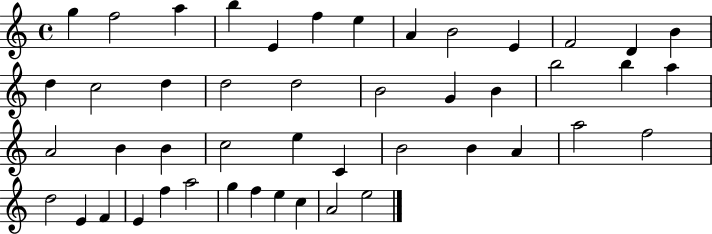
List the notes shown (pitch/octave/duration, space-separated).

G5/q F5/h A5/q B5/q E4/q F5/q E5/q A4/q B4/h E4/q F4/h D4/q B4/q D5/q C5/h D5/q D5/h D5/h B4/h G4/q B4/q B5/h B5/q A5/q A4/h B4/q B4/q C5/h E5/q C4/q B4/h B4/q A4/q A5/h F5/h D5/h E4/q F4/q E4/q F5/q A5/h G5/q F5/q E5/q C5/q A4/h E5/h